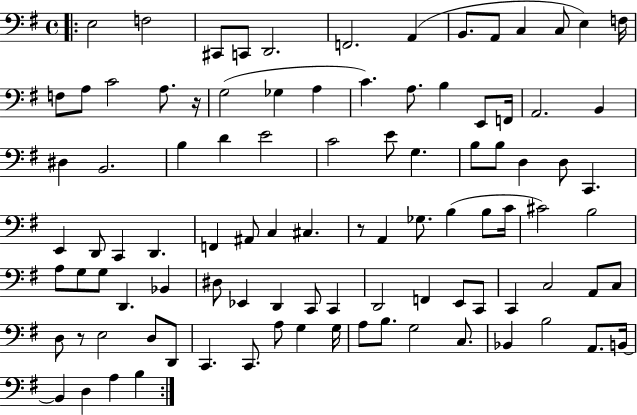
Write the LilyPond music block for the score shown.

{
  \clef bass
  \time 4/4
  \defaultTimeSignature
  \key g \major
  \repeat volta 2 { \bar ".|:" e2 f2 | cis,8 c,8 d,2. | f,2. a,4( | b,8. a,8 c4 c8 e4) f16 | \break f8 a8 c'2 a8. r16 | g2( ges4 a4 | c'4.) a8. b4 e,8 f,16 | a,2. b,4 | \break dis4 b,2. | b4 d'4 e'2 | c'2 e'8 g4. | b8 b8 d4 d8 c,4. | \break e,4 d,8 c,4 d,4. | f,4 ais,8 c4 cis4. | r8 a,4 ges8. b4( b8 c'16 | cis'2) b2 | \break a8 g8 g8 d,4. bes,4 | dis8 ees,4 d,4 c,8 c,4 | d,2 f,4 e,8 c,8 | c,4 c2 a,8 c8 | \break d8 r8 e2 d8 d,8 | c,4. c,8. a8 g4 g16 | a8 b8. g2 c8. | bes,4 b2 a,8. b,16~ | \break b,4 d4 a4 b4 | }
}